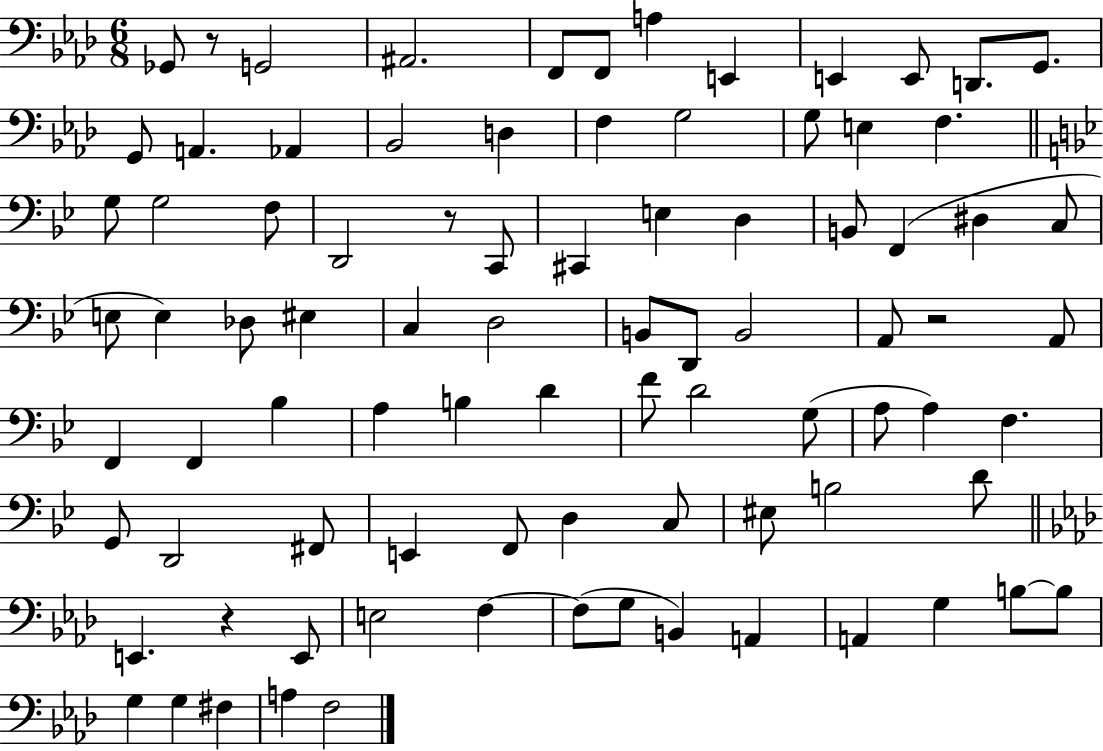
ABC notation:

X:1
T:
M:6/8
L:1/8
K:Ab clef=bass
_G,, z =G,,4 | ^A,,6 | F,, F,, =A,2 =E,,2 | =E,,2 =E,, =D,,3/2 G,,3/2 |
G,, =A,,3 _A,,2 | B,,4 =D,2 | F,2 G,4 | G, =E,2 F,3 ||
K:Gm clef=bass
G, G,4 F, | D,,4 z C,, | ^C,,2 =E,2 D,2 | =B,, (F,,2 ^D,2 C, |
=E, =E,2) _D, ^E,2 | C,2 D,4 | =B,, D,, =B,,4 | A,, z4 A,, |
F,,2 F,,2 B,2 | A,2 =B,2 D2 | F D4 (G, | A, A,2) F,3 |
G,, D,,4 ^F,, | =E,,2 F,, D,2 C, | ^E, =B,4 D ||
K:Ab clef=bass
=E,,3 z2 =E,, | =E,4 F,2- | (F, G, =B,,2) =A,,2 | =A,,2 G,2 =B,- =B, |
G,2 G,2 ^F,2 | =A,2 F,4 |]